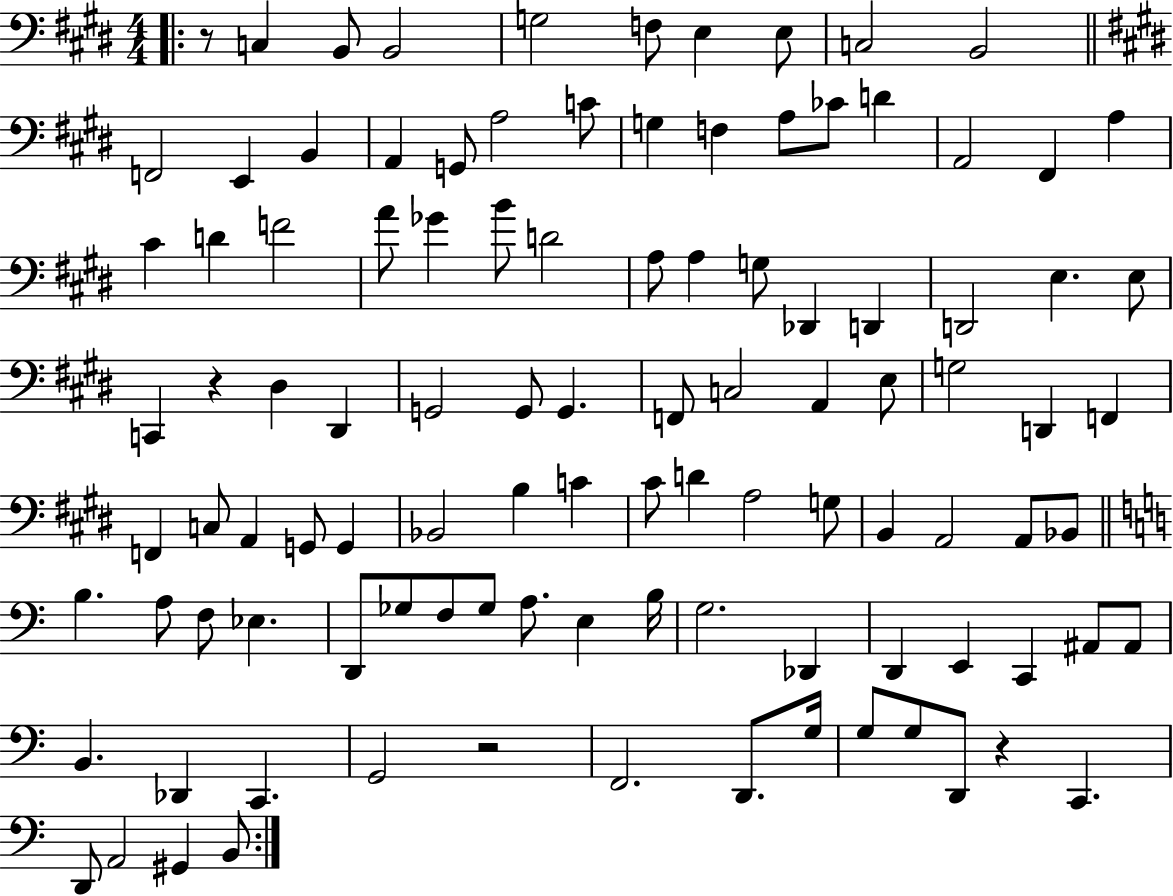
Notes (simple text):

R/e C3/q B2/e B2/h G3/h F3/e E3/q E3/e C3/h B2/h F2/h E2/q B2/q A2/q G2/e A3/h C4/e G3/q F3/q A3/e Cb4/e D4/q A2/h F#2/q A3/q C#4/q D4/q F4/h A4/e Gb4/q B4/e D4/h A3/e A3/q G3/e Db2/q D2/q D2/h E3/q. E3/e C2/q R/q D#3/q D#2/q G2/h G2/e G2/q. F2/e C3/h A2/q E3/e G3/h D2/q F2/q F2/q C3/e A2/q G2/e G2/q Bb2/h B3/q C4/q C#4/e D4/q A3/h G3/e B2/q A2/h A2/e Bb2/e B3/q. A3/e F3/e Eb3/q. D2/e Gb3/e F3/e Gb3/e A3/e. E3/q B3/s G3/h. Db2/q D2/q E2/q C2/q A#2/e A#2/e B2/q. Db2/q C2/q. G2/h R/h F2/h. D2/e. G3/s G3/e G3/e D2/e R/q C2/q. D2/e A2/h G#2/q B2/e